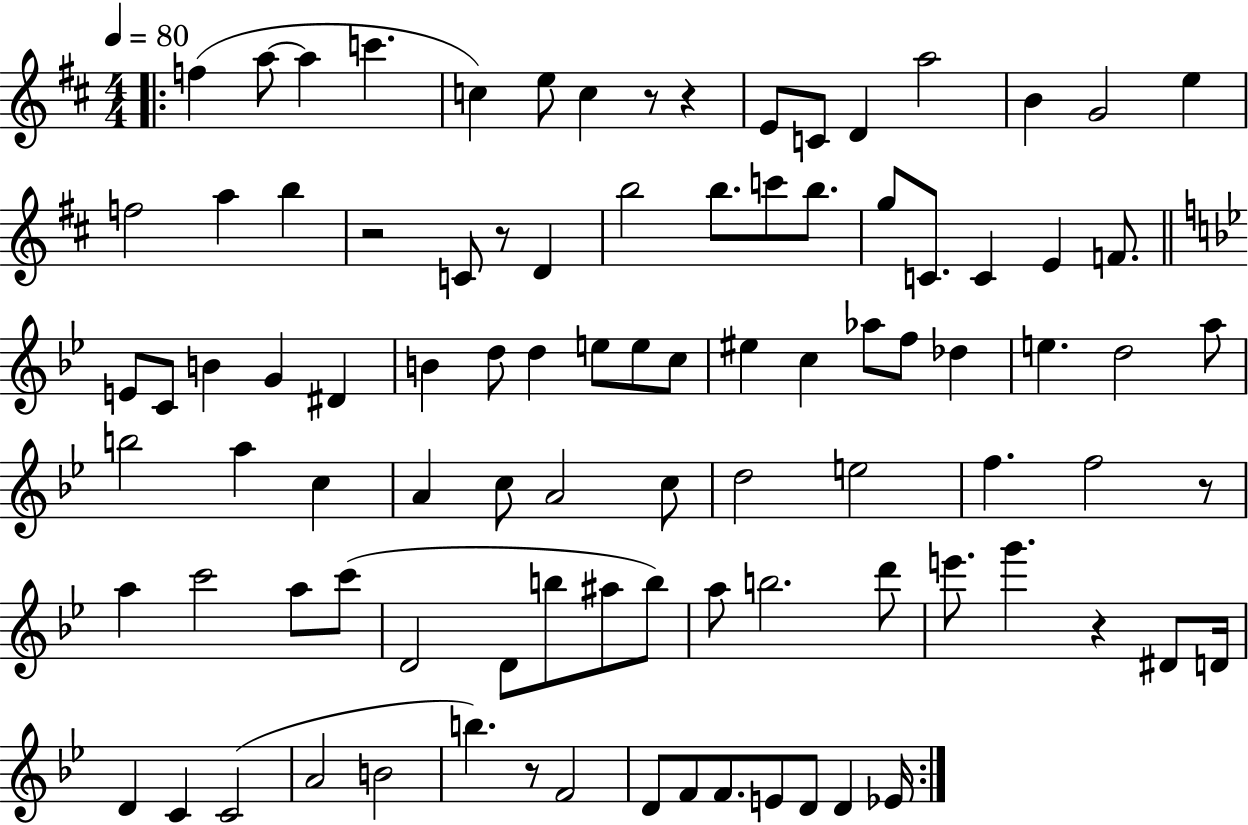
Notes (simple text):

F5/q A5/e A5/q C6/q. C5/q E5/e C5/q R/e R/q E4/e C4/e D4/q A5/h B4/q G4/h E5/q F5/h A5/q B5/q R/h C4/e R/e D4/q B5/h B5/e. C6/e B5/e. G5/e C4/e. C4/q E4/q F4/e. E4/e C4/e B4/q G4/q D#4/q B4/q D5/e D5/q E5/e E5/e C5/e E#5/q C5/q Ab5/e F5/e Db5/q E5/q. D5/h A5/e B5/h A5/q C5/q A4/q C5/e A4/h C5/e D5/h E5/h F5/q. F5/h R/e A5/q C6/h A5/e C6/e D4/h D4/e B5/e A#5/e B5/e A5/e B5/h. D6/e E6/e. G6/q. R/q D#4/e D4/s D4/q C4/q C4/h A4/h B4/h B5/q. R/e F4/h D4/e F4/e F4/e. E4/e D4/e D4/q Eb4/s